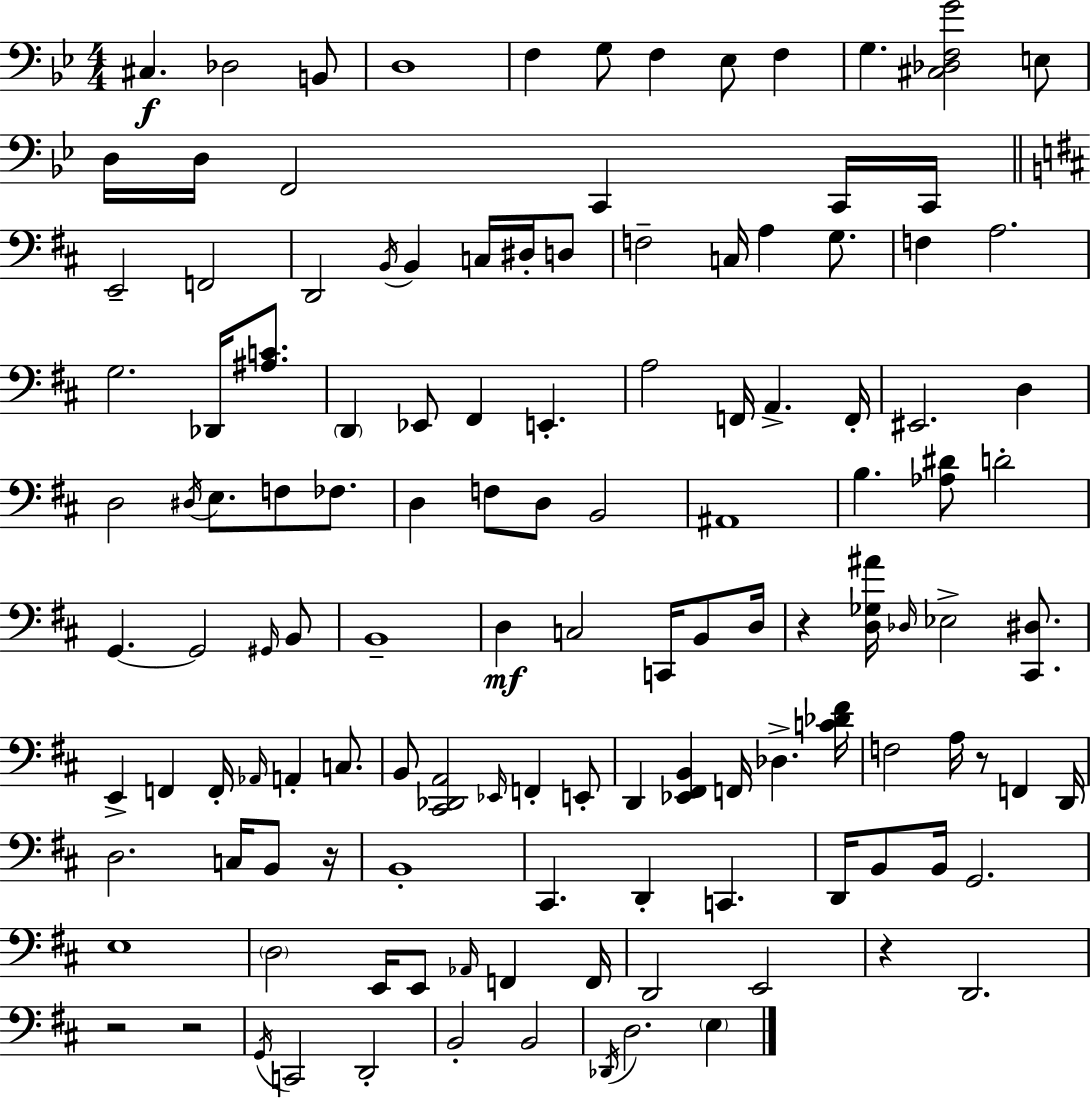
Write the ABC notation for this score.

X:1
T:
M:4/4
L:1/8
K:Bb clef=bass
!f!^C,3 _D,4 =B,, | D,8 | F,2 G, F,2 E, F,2 | G,3 [^C,_D,F,G]4 =E, |
D,/2 D,/2 F,,4 C,,2 C,,/2 C,,/2 ||
K:Bm clef=bass
!tenuto!E,,4 =F,,4 | D,,4 {/B,,/2} B,,2 =C,/2 .^D,/2 =D, | !tenuto!=F,4 =C,/2 A,2 G,3/2 | =F,2 A,6 |
G,6 _D,,/2 [^A,=C]3/2 | D,,2 _E,, F,,2 .=E,,3 | A,4 =F,,/2 !accent!A,,3 .=F,,/2 | ^E,,6 D,2 |
D,4 {/^D,/2} E,3/2 =F, _F,3/2 | D,2 =F, D, B,,4 | ^A,,8 | B,3 [_A,^D] .=D4 |
G,,3- G,,4 {^G,,/2} B,, | !tenuto!B,,8 | !mf!D,2 =C,4 =C,,/2 B,, D,/2 | z2 [D,_G,^A]/2 {_D,/2} !accent!_E,4 [C,,^D,]3/2 |
!accent!E,,2 =F,,2 .=F,,/2 {_A,,/2} .=A,,2 =C,3/2 | B,, [C,,_D,,A,,]4 {_E,,/2} .=F,,2 .=E,, | D,,2 [_E,,F,,B,,]2 =F,,/2 !accent!_D,3 [=C_D^F]/2 | =F,4 A,/2 z =F,,2 D,,/2 |
D,6 =C,/2 B,, z/2 | .B,,8 | C,,3 .D,,2 =C,,3 | D,,/2 B,, B,,/2 G,,6 |
E,8 | D,4 E,,/2 E,, {_A,,/2} =F,,2 =F,,/2 | D,,4 E,,4 | z2 D,,6 |
z4 z4 | {/G,,/2} =C,,4 .D,,4 | .B,,4 B,,4 | {/_D,,/2} =D,6 E,2 |]